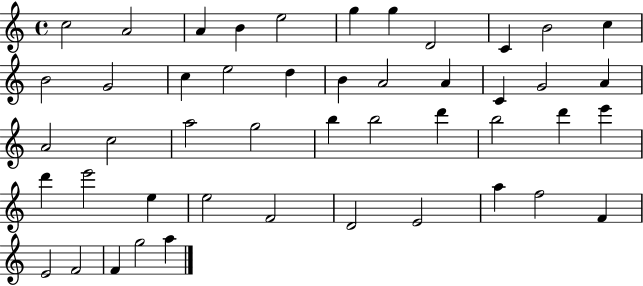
C5/h A4/h A4/q B4/q E5/h G5/q G5/q D4/h C4/q B4/h C5/q B4/h G4/h C5/q E5/h D5/q B4/q A4/h A4/q C4/q G4/h A4/q A4/h C5/h A5/h G5/h B5/q B5/h D6/q B5/h D6/q E6/q D6/q E6/h E5/q E5/h F4/h D4/h E4/h A5/q F5/h F4/q E4/h F4/h F4/q G5/h A5/q